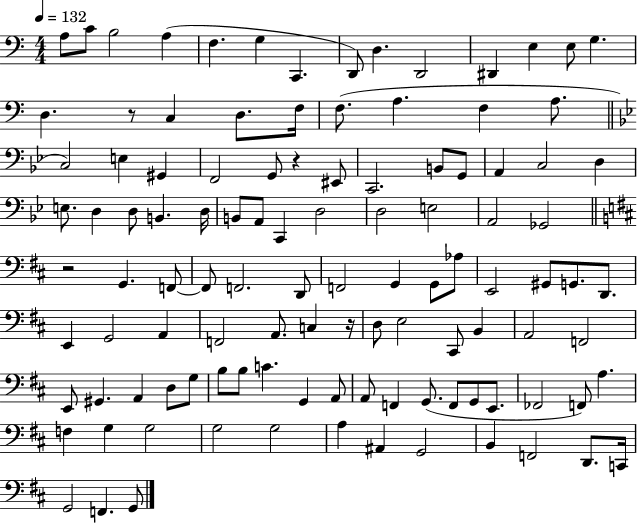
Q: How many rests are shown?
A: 4